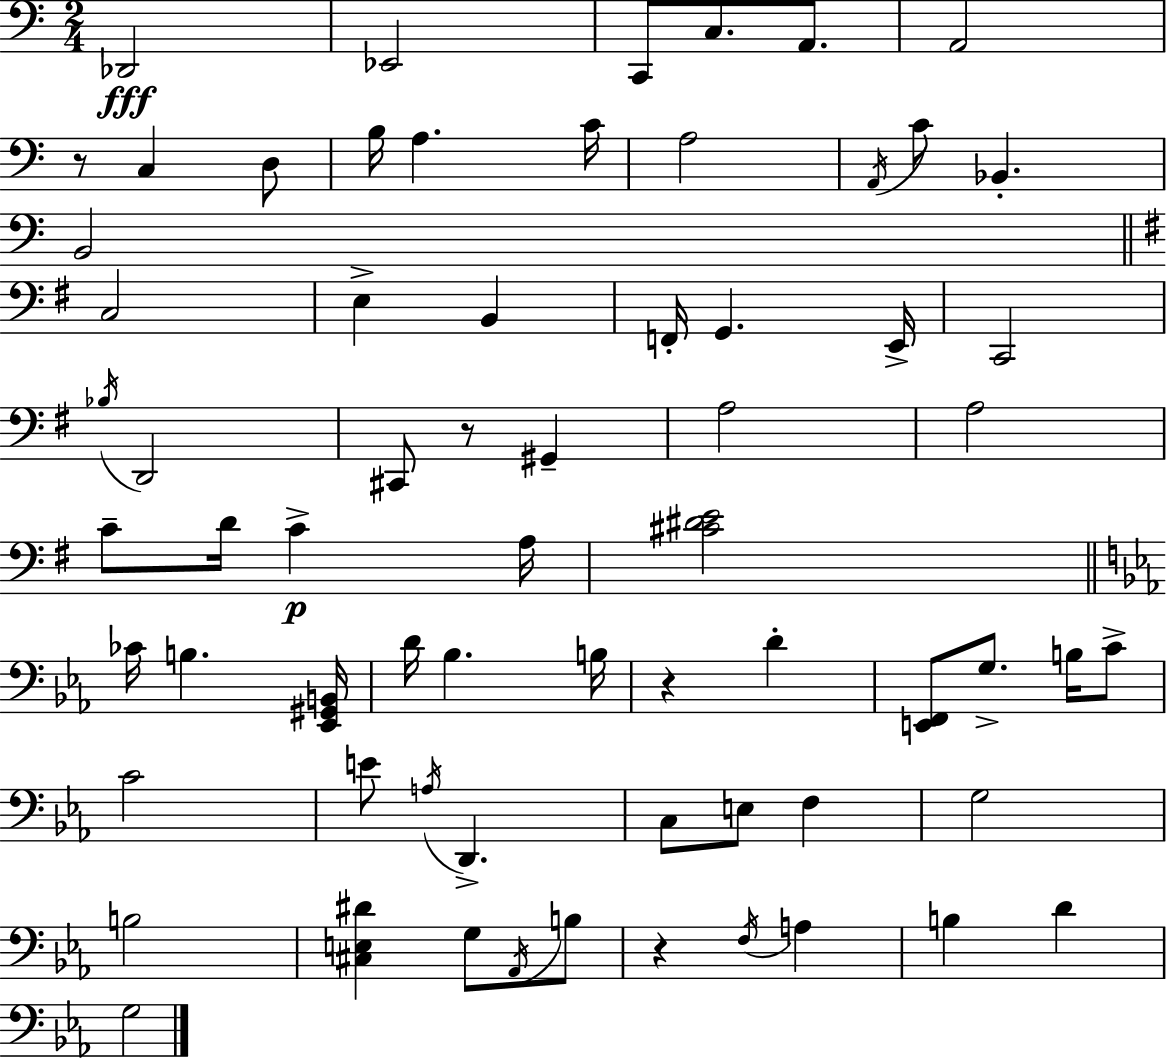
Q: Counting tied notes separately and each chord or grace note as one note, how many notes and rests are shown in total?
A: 67